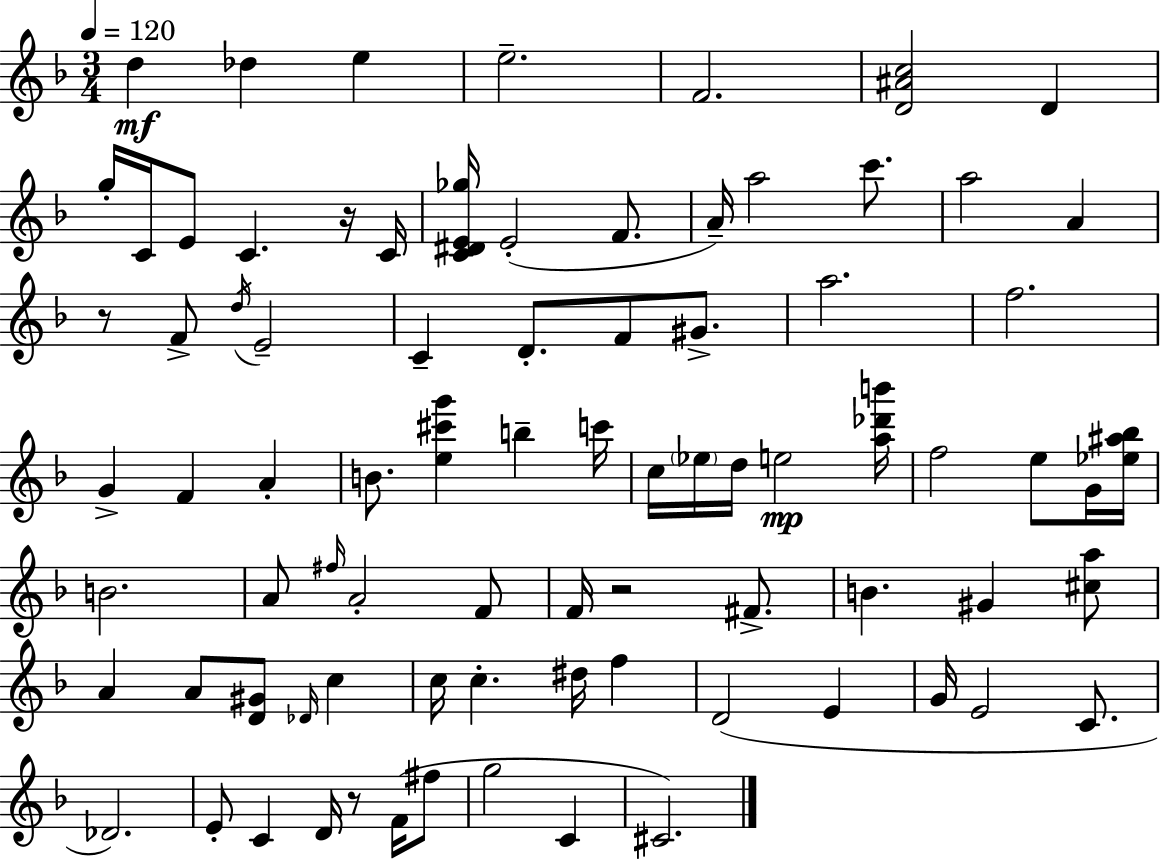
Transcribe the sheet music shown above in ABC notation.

X:1
T:
M:3/4
L:1/8
Q:1/4=120
K:F
!mf!d2 _d2 e2 | !tenuto!e6 | F6 | [D^Ac]4 D2 |
.g/2 C/2 E C3 z/2 C/2 | [C^DE_g]/2 (.E4 F3/2 | !tenuto!A/2) a4 c'3/2 | a4 A2 |
z !accent!F {/d/2} !tenuto!E4 | !tenuto!C2 .D3/2 F !accent!^G3/2 | a6 | f6 |
!accent!G2 F2 .A2 | =B3/2 [e^c'g']2 !tenuto!=b2 =c'/2 | c/2 _e/2 d/2 !mp!=e4 [a_d'=b']/2 | f4 e G/2 [_e^ab]/2 |
=B6 | A {^f/2} .A4 =F | F/2 z4 !accent!^F3/2 | =B3 ^G2 [^ca] |
A2 A [D^G] {_D/2} c2 | c/2 .c3 ^d/2 f2 | (D4 E2 | G/2 E4 C3/2 |
_D6) | .E C2 D/2 z (F/2 ^f | g4 C2 | ^C6) |]